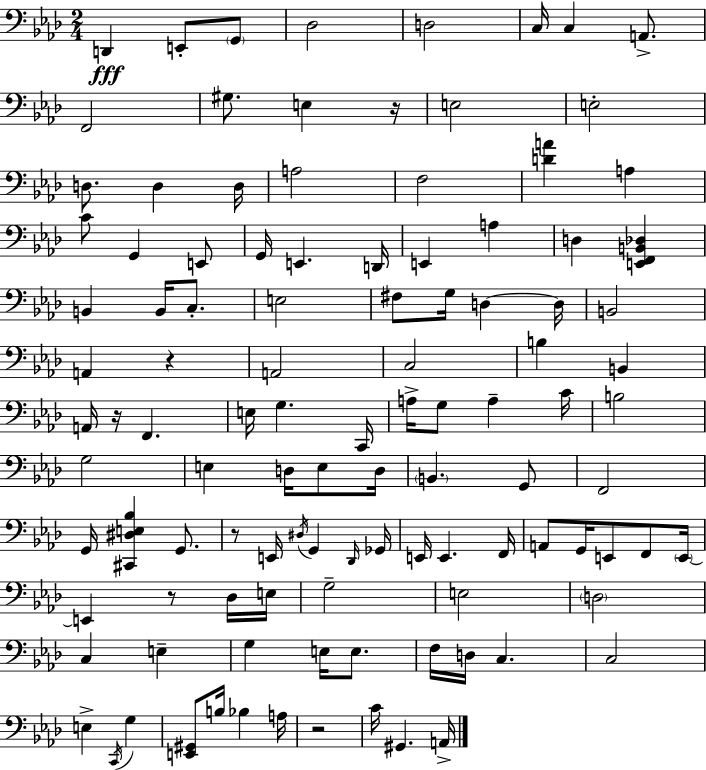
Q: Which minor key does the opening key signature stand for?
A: F minor